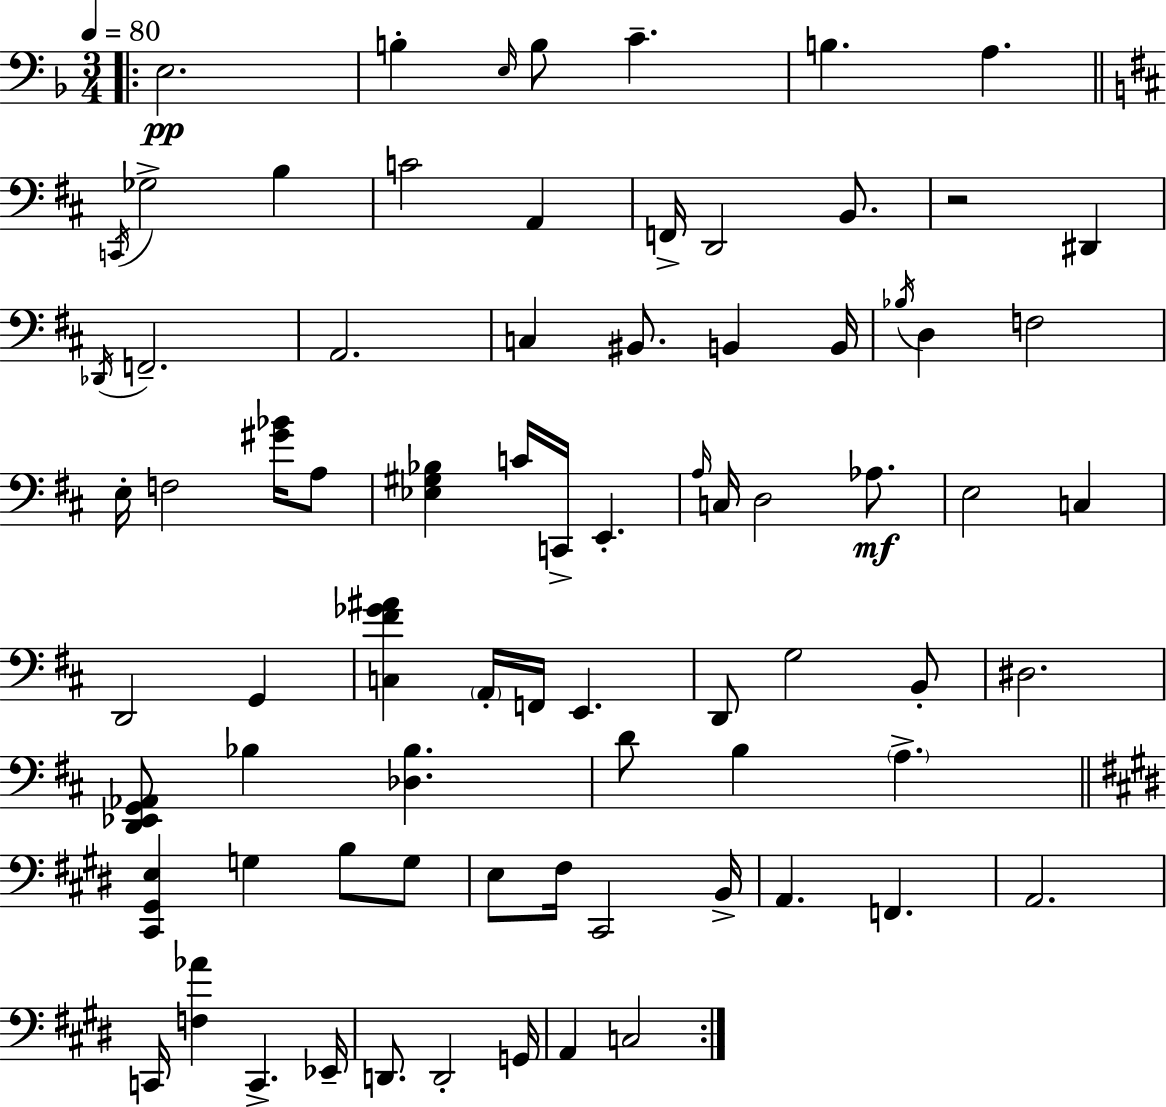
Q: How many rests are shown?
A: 1